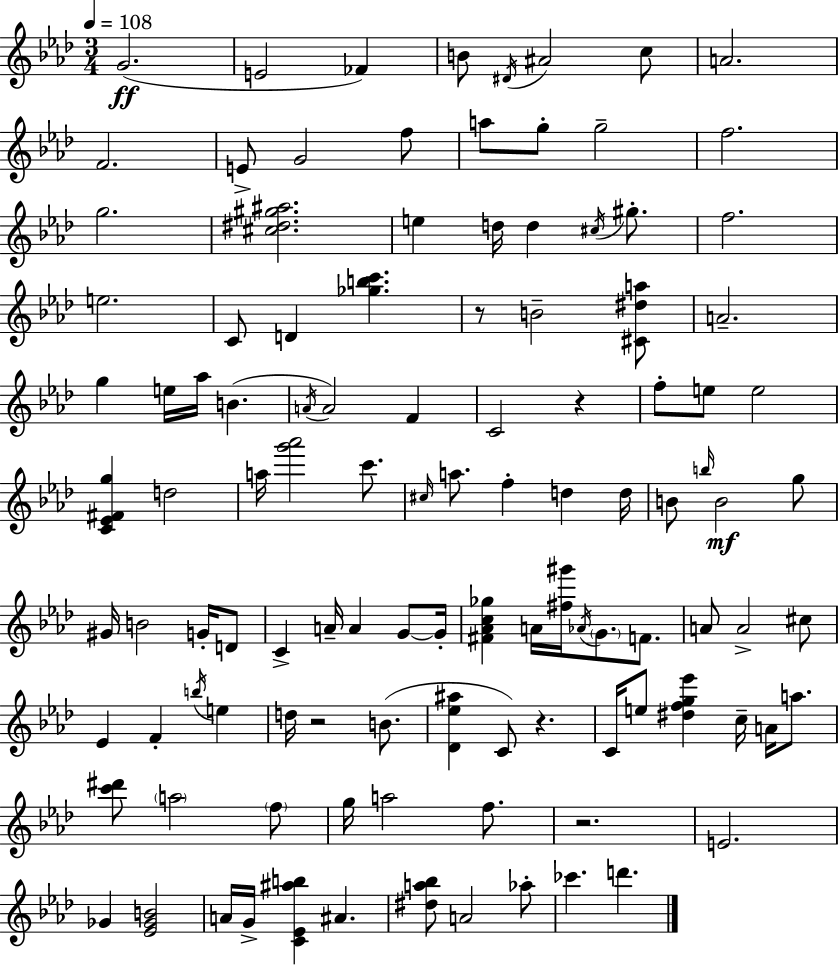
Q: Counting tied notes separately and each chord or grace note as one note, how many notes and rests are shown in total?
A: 111